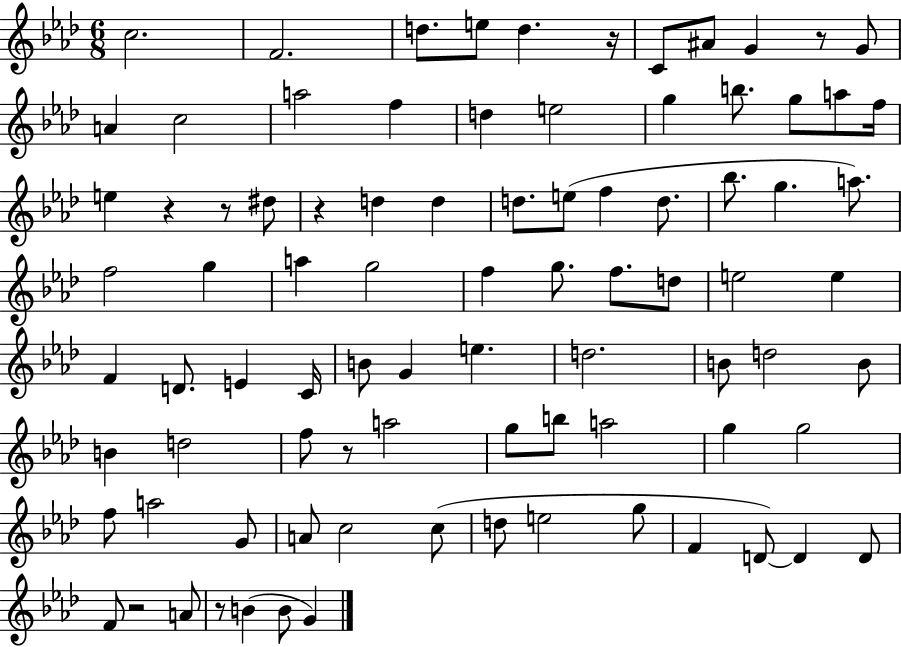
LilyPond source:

{
  \clef treble
  \numericTimeSignature
  \time 6/8
  \key aes \major
  c''2. | f'2. | d''8. e''8 d''4. r16 | c'8 ais'8 g'4 r8 g'8 | \break a'4 c''2 | a''2 f''4 | d''4 e''2 | g''4 b''8. g''8 a''8 f''16 | \break e''4 r4 r8 dis''8 | r4 d''4 d''4 | d''8. e''8( f''4 d''8. | bes''8. g''4. a''8.) | \break f''2 g''4 | a''4 g''2 | f''4 g''8. f''8. d''8 | e''2 e''4 | \break f'4 d'8. e'4 c'16 | b'8 g'4 e''4. | d''2. | b'8 d''2 b'8 | \break b'4 d''2 | f''8 r8 a''2 | g''8 b''8 a''2 | g''4 g''2 | \break f''8 a''2 g'8 | a'8 c''2 c''8( | d''8 e''2 g''8 | f'4 d'8~) d'4 d'8 | \break f'8 r2 a'8 | r8 b'4( b'8 g'4) | \bar "|."
}